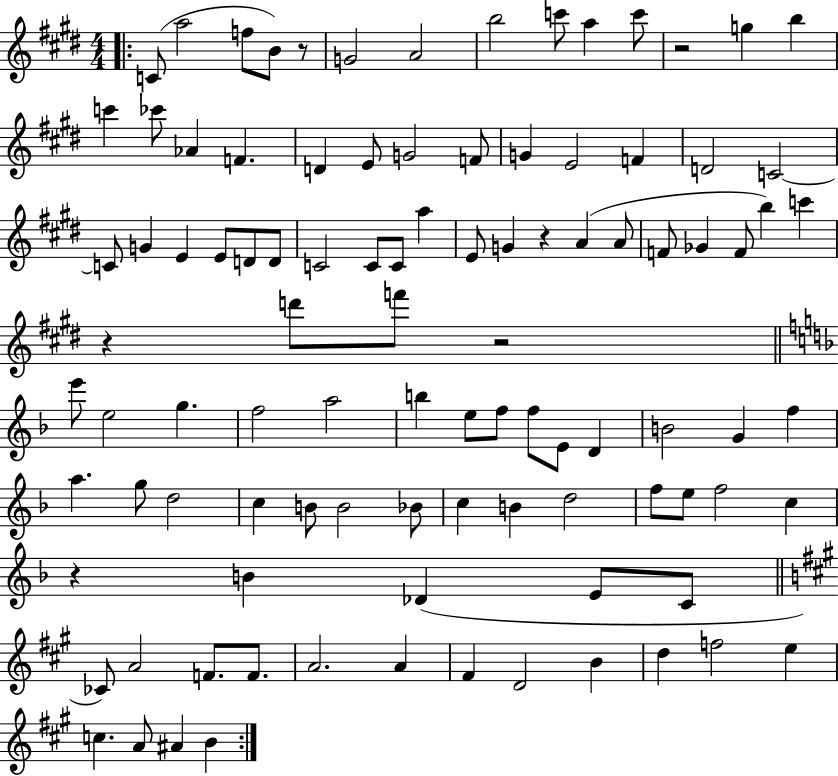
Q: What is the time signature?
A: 4/4